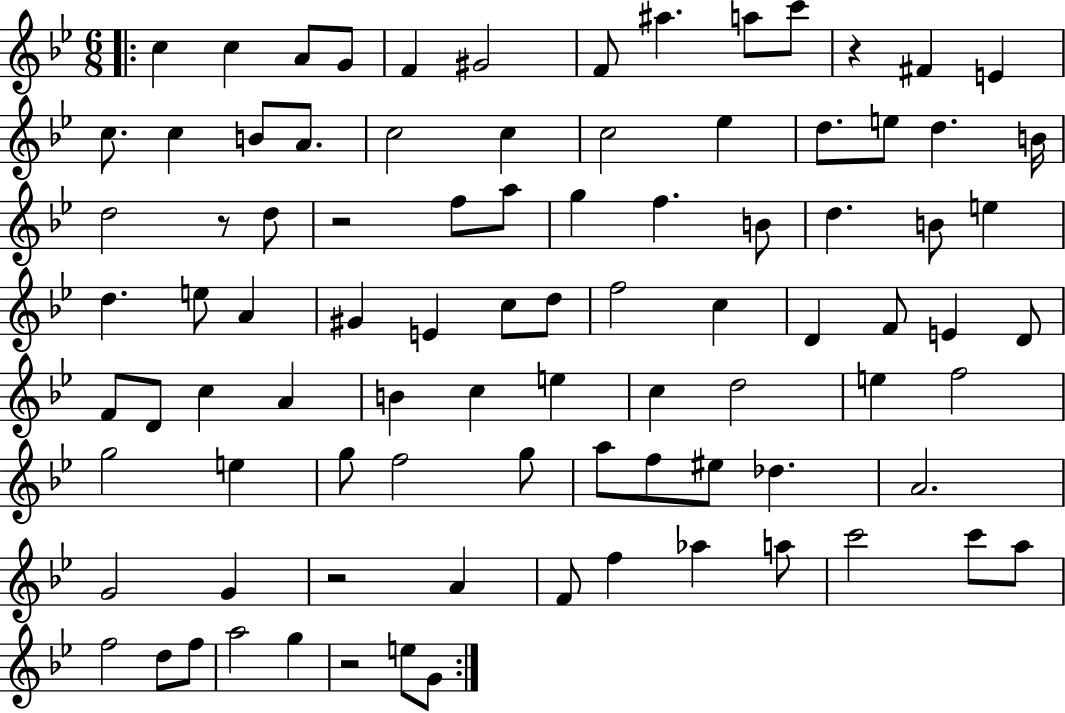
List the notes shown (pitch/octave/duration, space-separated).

C5/q C5/q A4/e G4/e F4/q G#4/h F4/e A#5/q. A5/e C6/e R/q F#4/q E4/q C5/e. C5/q B4/e A4/e. C5/h C5/q C5/h Eb5/q D5/e. E5/e D5/q. B4/s D5/h R/e D5/e R/h F5/e A5/e G5/q F5/q. B4/e D5/q. B4/e E5/q D5/q. E5/e A4/q G#4/q E4/q C5/e D5/e F5/h C5/q D4/q F4/e E4/q D4/e F4/e D4/e C5/q A4/q B4/q C5/q E5/q C5/q D5/h E5/q F5/h G5/h E5/q G5/e F5/h G5/e A5/e F5/e E#5/e Db5/q. A4/h. G4/h G4/q R/h A4/q F4/e F5/q Ab5/q A5/e C6/h C6/e A5/e F5/h D5/e F5/e A5/h G5/q R/h E5/e G4/e